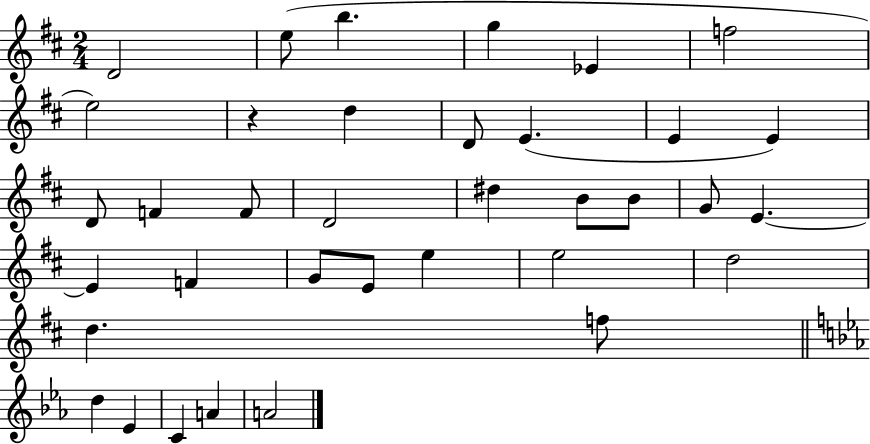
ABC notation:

X:1
T:
M:2/4
L:1/8
K:D
D4 | (e b3 | g2 _E2 | =f4 |
e4) | z2 d2 | D (E3 | E2 E2) |
D =F2 =F | D4 | ^d2 B B | G E3- |
E2 =F2 | G E e2 | e4 | d4 |
d3 =f ||
K:Eb
d2 E2 | C2 =A2 | =A4 |]